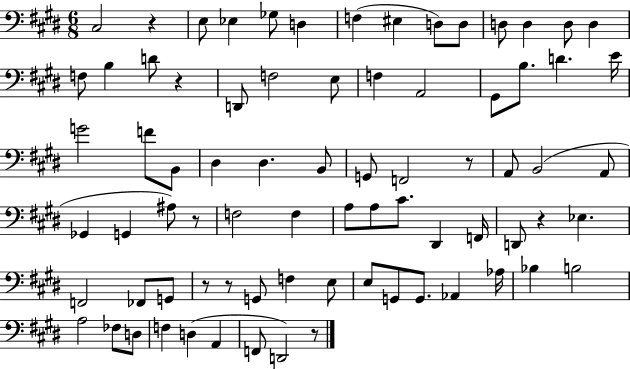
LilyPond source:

{
  \clef bass
  \numericTimeSignature
  \time 6/8
  \key e \major
  cis2 r4 | e8 ees4 ges8 d4 | f4( eis4 d8) d8 | d8 d4 d8 d4 | \break f8 b4 d'8 r4 | d,8 f2 e8 | f4 a,2 | gis,8 b8. d'4. e'16 | \break g'2 f'8 b,8 | dis4 dis4. b,8 | g,8 f,2 r8 | a,8 b,2( a,8 | \break ges,4 g,4 ais8) r8 | f2 f4 | a8 a8 cis'8. dis,4 f,16 | d,8 r4 ees4. | \break f,2 fes,8 g,8 | r8 r8 g,8 f4 e8 | e8 g,8 g,8. aes,4 aes16 | bes4 b2 | \break a2 fes8 d8 | f4 d4( a,4 | f,8 d,2) r8 | \bar "|."
}